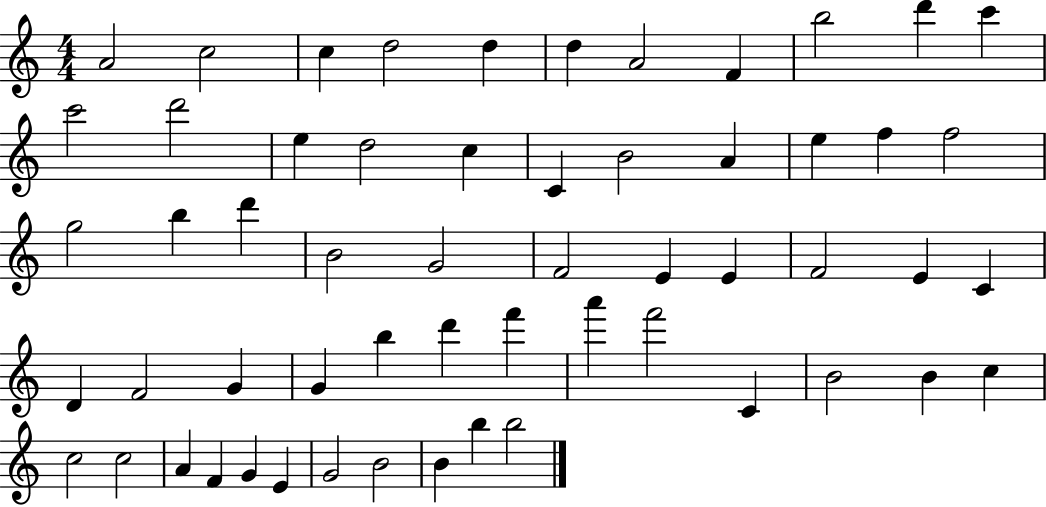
{
  \clef treble
  \numericTimeSignature
  \time 4/4
  \key c \major
  a'2 c''2 | c''4 d''2 d''4 | d''4 a'2 f'4 | b''2 d'''4 c'''4 | \break c'''2 d'''2 | e''4 d''2 c''4 | c'4 b'2 a'4 | e''4 f''4 f''2 | \break g''2 b''4 d'''4 | b'2 g'2 | f'2 e'4 e'4 | f'2 e'4 c'4 | \break d'4 f'2 g'4 | g'4 b''4 d'''4 f'''4 | a'''4 f'''2 c'4 | b'2 b'4 c''4 | \break c''2 c''2 | a'4 f'4 g'4 e'4 | g'2 b'2 | b'4 b''4 b''2 | \break \bar "|."
}